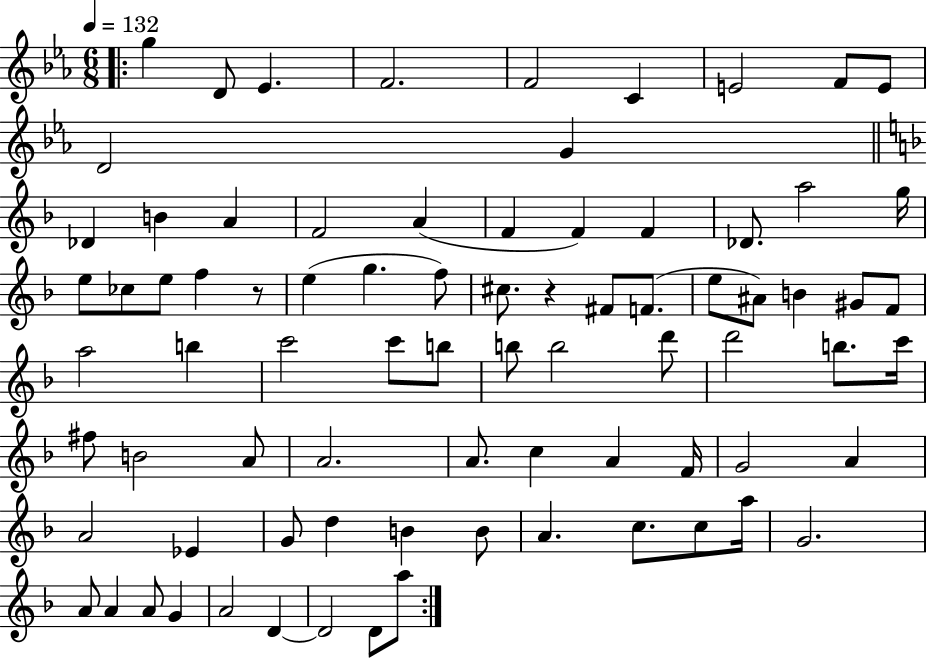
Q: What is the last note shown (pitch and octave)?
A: A5